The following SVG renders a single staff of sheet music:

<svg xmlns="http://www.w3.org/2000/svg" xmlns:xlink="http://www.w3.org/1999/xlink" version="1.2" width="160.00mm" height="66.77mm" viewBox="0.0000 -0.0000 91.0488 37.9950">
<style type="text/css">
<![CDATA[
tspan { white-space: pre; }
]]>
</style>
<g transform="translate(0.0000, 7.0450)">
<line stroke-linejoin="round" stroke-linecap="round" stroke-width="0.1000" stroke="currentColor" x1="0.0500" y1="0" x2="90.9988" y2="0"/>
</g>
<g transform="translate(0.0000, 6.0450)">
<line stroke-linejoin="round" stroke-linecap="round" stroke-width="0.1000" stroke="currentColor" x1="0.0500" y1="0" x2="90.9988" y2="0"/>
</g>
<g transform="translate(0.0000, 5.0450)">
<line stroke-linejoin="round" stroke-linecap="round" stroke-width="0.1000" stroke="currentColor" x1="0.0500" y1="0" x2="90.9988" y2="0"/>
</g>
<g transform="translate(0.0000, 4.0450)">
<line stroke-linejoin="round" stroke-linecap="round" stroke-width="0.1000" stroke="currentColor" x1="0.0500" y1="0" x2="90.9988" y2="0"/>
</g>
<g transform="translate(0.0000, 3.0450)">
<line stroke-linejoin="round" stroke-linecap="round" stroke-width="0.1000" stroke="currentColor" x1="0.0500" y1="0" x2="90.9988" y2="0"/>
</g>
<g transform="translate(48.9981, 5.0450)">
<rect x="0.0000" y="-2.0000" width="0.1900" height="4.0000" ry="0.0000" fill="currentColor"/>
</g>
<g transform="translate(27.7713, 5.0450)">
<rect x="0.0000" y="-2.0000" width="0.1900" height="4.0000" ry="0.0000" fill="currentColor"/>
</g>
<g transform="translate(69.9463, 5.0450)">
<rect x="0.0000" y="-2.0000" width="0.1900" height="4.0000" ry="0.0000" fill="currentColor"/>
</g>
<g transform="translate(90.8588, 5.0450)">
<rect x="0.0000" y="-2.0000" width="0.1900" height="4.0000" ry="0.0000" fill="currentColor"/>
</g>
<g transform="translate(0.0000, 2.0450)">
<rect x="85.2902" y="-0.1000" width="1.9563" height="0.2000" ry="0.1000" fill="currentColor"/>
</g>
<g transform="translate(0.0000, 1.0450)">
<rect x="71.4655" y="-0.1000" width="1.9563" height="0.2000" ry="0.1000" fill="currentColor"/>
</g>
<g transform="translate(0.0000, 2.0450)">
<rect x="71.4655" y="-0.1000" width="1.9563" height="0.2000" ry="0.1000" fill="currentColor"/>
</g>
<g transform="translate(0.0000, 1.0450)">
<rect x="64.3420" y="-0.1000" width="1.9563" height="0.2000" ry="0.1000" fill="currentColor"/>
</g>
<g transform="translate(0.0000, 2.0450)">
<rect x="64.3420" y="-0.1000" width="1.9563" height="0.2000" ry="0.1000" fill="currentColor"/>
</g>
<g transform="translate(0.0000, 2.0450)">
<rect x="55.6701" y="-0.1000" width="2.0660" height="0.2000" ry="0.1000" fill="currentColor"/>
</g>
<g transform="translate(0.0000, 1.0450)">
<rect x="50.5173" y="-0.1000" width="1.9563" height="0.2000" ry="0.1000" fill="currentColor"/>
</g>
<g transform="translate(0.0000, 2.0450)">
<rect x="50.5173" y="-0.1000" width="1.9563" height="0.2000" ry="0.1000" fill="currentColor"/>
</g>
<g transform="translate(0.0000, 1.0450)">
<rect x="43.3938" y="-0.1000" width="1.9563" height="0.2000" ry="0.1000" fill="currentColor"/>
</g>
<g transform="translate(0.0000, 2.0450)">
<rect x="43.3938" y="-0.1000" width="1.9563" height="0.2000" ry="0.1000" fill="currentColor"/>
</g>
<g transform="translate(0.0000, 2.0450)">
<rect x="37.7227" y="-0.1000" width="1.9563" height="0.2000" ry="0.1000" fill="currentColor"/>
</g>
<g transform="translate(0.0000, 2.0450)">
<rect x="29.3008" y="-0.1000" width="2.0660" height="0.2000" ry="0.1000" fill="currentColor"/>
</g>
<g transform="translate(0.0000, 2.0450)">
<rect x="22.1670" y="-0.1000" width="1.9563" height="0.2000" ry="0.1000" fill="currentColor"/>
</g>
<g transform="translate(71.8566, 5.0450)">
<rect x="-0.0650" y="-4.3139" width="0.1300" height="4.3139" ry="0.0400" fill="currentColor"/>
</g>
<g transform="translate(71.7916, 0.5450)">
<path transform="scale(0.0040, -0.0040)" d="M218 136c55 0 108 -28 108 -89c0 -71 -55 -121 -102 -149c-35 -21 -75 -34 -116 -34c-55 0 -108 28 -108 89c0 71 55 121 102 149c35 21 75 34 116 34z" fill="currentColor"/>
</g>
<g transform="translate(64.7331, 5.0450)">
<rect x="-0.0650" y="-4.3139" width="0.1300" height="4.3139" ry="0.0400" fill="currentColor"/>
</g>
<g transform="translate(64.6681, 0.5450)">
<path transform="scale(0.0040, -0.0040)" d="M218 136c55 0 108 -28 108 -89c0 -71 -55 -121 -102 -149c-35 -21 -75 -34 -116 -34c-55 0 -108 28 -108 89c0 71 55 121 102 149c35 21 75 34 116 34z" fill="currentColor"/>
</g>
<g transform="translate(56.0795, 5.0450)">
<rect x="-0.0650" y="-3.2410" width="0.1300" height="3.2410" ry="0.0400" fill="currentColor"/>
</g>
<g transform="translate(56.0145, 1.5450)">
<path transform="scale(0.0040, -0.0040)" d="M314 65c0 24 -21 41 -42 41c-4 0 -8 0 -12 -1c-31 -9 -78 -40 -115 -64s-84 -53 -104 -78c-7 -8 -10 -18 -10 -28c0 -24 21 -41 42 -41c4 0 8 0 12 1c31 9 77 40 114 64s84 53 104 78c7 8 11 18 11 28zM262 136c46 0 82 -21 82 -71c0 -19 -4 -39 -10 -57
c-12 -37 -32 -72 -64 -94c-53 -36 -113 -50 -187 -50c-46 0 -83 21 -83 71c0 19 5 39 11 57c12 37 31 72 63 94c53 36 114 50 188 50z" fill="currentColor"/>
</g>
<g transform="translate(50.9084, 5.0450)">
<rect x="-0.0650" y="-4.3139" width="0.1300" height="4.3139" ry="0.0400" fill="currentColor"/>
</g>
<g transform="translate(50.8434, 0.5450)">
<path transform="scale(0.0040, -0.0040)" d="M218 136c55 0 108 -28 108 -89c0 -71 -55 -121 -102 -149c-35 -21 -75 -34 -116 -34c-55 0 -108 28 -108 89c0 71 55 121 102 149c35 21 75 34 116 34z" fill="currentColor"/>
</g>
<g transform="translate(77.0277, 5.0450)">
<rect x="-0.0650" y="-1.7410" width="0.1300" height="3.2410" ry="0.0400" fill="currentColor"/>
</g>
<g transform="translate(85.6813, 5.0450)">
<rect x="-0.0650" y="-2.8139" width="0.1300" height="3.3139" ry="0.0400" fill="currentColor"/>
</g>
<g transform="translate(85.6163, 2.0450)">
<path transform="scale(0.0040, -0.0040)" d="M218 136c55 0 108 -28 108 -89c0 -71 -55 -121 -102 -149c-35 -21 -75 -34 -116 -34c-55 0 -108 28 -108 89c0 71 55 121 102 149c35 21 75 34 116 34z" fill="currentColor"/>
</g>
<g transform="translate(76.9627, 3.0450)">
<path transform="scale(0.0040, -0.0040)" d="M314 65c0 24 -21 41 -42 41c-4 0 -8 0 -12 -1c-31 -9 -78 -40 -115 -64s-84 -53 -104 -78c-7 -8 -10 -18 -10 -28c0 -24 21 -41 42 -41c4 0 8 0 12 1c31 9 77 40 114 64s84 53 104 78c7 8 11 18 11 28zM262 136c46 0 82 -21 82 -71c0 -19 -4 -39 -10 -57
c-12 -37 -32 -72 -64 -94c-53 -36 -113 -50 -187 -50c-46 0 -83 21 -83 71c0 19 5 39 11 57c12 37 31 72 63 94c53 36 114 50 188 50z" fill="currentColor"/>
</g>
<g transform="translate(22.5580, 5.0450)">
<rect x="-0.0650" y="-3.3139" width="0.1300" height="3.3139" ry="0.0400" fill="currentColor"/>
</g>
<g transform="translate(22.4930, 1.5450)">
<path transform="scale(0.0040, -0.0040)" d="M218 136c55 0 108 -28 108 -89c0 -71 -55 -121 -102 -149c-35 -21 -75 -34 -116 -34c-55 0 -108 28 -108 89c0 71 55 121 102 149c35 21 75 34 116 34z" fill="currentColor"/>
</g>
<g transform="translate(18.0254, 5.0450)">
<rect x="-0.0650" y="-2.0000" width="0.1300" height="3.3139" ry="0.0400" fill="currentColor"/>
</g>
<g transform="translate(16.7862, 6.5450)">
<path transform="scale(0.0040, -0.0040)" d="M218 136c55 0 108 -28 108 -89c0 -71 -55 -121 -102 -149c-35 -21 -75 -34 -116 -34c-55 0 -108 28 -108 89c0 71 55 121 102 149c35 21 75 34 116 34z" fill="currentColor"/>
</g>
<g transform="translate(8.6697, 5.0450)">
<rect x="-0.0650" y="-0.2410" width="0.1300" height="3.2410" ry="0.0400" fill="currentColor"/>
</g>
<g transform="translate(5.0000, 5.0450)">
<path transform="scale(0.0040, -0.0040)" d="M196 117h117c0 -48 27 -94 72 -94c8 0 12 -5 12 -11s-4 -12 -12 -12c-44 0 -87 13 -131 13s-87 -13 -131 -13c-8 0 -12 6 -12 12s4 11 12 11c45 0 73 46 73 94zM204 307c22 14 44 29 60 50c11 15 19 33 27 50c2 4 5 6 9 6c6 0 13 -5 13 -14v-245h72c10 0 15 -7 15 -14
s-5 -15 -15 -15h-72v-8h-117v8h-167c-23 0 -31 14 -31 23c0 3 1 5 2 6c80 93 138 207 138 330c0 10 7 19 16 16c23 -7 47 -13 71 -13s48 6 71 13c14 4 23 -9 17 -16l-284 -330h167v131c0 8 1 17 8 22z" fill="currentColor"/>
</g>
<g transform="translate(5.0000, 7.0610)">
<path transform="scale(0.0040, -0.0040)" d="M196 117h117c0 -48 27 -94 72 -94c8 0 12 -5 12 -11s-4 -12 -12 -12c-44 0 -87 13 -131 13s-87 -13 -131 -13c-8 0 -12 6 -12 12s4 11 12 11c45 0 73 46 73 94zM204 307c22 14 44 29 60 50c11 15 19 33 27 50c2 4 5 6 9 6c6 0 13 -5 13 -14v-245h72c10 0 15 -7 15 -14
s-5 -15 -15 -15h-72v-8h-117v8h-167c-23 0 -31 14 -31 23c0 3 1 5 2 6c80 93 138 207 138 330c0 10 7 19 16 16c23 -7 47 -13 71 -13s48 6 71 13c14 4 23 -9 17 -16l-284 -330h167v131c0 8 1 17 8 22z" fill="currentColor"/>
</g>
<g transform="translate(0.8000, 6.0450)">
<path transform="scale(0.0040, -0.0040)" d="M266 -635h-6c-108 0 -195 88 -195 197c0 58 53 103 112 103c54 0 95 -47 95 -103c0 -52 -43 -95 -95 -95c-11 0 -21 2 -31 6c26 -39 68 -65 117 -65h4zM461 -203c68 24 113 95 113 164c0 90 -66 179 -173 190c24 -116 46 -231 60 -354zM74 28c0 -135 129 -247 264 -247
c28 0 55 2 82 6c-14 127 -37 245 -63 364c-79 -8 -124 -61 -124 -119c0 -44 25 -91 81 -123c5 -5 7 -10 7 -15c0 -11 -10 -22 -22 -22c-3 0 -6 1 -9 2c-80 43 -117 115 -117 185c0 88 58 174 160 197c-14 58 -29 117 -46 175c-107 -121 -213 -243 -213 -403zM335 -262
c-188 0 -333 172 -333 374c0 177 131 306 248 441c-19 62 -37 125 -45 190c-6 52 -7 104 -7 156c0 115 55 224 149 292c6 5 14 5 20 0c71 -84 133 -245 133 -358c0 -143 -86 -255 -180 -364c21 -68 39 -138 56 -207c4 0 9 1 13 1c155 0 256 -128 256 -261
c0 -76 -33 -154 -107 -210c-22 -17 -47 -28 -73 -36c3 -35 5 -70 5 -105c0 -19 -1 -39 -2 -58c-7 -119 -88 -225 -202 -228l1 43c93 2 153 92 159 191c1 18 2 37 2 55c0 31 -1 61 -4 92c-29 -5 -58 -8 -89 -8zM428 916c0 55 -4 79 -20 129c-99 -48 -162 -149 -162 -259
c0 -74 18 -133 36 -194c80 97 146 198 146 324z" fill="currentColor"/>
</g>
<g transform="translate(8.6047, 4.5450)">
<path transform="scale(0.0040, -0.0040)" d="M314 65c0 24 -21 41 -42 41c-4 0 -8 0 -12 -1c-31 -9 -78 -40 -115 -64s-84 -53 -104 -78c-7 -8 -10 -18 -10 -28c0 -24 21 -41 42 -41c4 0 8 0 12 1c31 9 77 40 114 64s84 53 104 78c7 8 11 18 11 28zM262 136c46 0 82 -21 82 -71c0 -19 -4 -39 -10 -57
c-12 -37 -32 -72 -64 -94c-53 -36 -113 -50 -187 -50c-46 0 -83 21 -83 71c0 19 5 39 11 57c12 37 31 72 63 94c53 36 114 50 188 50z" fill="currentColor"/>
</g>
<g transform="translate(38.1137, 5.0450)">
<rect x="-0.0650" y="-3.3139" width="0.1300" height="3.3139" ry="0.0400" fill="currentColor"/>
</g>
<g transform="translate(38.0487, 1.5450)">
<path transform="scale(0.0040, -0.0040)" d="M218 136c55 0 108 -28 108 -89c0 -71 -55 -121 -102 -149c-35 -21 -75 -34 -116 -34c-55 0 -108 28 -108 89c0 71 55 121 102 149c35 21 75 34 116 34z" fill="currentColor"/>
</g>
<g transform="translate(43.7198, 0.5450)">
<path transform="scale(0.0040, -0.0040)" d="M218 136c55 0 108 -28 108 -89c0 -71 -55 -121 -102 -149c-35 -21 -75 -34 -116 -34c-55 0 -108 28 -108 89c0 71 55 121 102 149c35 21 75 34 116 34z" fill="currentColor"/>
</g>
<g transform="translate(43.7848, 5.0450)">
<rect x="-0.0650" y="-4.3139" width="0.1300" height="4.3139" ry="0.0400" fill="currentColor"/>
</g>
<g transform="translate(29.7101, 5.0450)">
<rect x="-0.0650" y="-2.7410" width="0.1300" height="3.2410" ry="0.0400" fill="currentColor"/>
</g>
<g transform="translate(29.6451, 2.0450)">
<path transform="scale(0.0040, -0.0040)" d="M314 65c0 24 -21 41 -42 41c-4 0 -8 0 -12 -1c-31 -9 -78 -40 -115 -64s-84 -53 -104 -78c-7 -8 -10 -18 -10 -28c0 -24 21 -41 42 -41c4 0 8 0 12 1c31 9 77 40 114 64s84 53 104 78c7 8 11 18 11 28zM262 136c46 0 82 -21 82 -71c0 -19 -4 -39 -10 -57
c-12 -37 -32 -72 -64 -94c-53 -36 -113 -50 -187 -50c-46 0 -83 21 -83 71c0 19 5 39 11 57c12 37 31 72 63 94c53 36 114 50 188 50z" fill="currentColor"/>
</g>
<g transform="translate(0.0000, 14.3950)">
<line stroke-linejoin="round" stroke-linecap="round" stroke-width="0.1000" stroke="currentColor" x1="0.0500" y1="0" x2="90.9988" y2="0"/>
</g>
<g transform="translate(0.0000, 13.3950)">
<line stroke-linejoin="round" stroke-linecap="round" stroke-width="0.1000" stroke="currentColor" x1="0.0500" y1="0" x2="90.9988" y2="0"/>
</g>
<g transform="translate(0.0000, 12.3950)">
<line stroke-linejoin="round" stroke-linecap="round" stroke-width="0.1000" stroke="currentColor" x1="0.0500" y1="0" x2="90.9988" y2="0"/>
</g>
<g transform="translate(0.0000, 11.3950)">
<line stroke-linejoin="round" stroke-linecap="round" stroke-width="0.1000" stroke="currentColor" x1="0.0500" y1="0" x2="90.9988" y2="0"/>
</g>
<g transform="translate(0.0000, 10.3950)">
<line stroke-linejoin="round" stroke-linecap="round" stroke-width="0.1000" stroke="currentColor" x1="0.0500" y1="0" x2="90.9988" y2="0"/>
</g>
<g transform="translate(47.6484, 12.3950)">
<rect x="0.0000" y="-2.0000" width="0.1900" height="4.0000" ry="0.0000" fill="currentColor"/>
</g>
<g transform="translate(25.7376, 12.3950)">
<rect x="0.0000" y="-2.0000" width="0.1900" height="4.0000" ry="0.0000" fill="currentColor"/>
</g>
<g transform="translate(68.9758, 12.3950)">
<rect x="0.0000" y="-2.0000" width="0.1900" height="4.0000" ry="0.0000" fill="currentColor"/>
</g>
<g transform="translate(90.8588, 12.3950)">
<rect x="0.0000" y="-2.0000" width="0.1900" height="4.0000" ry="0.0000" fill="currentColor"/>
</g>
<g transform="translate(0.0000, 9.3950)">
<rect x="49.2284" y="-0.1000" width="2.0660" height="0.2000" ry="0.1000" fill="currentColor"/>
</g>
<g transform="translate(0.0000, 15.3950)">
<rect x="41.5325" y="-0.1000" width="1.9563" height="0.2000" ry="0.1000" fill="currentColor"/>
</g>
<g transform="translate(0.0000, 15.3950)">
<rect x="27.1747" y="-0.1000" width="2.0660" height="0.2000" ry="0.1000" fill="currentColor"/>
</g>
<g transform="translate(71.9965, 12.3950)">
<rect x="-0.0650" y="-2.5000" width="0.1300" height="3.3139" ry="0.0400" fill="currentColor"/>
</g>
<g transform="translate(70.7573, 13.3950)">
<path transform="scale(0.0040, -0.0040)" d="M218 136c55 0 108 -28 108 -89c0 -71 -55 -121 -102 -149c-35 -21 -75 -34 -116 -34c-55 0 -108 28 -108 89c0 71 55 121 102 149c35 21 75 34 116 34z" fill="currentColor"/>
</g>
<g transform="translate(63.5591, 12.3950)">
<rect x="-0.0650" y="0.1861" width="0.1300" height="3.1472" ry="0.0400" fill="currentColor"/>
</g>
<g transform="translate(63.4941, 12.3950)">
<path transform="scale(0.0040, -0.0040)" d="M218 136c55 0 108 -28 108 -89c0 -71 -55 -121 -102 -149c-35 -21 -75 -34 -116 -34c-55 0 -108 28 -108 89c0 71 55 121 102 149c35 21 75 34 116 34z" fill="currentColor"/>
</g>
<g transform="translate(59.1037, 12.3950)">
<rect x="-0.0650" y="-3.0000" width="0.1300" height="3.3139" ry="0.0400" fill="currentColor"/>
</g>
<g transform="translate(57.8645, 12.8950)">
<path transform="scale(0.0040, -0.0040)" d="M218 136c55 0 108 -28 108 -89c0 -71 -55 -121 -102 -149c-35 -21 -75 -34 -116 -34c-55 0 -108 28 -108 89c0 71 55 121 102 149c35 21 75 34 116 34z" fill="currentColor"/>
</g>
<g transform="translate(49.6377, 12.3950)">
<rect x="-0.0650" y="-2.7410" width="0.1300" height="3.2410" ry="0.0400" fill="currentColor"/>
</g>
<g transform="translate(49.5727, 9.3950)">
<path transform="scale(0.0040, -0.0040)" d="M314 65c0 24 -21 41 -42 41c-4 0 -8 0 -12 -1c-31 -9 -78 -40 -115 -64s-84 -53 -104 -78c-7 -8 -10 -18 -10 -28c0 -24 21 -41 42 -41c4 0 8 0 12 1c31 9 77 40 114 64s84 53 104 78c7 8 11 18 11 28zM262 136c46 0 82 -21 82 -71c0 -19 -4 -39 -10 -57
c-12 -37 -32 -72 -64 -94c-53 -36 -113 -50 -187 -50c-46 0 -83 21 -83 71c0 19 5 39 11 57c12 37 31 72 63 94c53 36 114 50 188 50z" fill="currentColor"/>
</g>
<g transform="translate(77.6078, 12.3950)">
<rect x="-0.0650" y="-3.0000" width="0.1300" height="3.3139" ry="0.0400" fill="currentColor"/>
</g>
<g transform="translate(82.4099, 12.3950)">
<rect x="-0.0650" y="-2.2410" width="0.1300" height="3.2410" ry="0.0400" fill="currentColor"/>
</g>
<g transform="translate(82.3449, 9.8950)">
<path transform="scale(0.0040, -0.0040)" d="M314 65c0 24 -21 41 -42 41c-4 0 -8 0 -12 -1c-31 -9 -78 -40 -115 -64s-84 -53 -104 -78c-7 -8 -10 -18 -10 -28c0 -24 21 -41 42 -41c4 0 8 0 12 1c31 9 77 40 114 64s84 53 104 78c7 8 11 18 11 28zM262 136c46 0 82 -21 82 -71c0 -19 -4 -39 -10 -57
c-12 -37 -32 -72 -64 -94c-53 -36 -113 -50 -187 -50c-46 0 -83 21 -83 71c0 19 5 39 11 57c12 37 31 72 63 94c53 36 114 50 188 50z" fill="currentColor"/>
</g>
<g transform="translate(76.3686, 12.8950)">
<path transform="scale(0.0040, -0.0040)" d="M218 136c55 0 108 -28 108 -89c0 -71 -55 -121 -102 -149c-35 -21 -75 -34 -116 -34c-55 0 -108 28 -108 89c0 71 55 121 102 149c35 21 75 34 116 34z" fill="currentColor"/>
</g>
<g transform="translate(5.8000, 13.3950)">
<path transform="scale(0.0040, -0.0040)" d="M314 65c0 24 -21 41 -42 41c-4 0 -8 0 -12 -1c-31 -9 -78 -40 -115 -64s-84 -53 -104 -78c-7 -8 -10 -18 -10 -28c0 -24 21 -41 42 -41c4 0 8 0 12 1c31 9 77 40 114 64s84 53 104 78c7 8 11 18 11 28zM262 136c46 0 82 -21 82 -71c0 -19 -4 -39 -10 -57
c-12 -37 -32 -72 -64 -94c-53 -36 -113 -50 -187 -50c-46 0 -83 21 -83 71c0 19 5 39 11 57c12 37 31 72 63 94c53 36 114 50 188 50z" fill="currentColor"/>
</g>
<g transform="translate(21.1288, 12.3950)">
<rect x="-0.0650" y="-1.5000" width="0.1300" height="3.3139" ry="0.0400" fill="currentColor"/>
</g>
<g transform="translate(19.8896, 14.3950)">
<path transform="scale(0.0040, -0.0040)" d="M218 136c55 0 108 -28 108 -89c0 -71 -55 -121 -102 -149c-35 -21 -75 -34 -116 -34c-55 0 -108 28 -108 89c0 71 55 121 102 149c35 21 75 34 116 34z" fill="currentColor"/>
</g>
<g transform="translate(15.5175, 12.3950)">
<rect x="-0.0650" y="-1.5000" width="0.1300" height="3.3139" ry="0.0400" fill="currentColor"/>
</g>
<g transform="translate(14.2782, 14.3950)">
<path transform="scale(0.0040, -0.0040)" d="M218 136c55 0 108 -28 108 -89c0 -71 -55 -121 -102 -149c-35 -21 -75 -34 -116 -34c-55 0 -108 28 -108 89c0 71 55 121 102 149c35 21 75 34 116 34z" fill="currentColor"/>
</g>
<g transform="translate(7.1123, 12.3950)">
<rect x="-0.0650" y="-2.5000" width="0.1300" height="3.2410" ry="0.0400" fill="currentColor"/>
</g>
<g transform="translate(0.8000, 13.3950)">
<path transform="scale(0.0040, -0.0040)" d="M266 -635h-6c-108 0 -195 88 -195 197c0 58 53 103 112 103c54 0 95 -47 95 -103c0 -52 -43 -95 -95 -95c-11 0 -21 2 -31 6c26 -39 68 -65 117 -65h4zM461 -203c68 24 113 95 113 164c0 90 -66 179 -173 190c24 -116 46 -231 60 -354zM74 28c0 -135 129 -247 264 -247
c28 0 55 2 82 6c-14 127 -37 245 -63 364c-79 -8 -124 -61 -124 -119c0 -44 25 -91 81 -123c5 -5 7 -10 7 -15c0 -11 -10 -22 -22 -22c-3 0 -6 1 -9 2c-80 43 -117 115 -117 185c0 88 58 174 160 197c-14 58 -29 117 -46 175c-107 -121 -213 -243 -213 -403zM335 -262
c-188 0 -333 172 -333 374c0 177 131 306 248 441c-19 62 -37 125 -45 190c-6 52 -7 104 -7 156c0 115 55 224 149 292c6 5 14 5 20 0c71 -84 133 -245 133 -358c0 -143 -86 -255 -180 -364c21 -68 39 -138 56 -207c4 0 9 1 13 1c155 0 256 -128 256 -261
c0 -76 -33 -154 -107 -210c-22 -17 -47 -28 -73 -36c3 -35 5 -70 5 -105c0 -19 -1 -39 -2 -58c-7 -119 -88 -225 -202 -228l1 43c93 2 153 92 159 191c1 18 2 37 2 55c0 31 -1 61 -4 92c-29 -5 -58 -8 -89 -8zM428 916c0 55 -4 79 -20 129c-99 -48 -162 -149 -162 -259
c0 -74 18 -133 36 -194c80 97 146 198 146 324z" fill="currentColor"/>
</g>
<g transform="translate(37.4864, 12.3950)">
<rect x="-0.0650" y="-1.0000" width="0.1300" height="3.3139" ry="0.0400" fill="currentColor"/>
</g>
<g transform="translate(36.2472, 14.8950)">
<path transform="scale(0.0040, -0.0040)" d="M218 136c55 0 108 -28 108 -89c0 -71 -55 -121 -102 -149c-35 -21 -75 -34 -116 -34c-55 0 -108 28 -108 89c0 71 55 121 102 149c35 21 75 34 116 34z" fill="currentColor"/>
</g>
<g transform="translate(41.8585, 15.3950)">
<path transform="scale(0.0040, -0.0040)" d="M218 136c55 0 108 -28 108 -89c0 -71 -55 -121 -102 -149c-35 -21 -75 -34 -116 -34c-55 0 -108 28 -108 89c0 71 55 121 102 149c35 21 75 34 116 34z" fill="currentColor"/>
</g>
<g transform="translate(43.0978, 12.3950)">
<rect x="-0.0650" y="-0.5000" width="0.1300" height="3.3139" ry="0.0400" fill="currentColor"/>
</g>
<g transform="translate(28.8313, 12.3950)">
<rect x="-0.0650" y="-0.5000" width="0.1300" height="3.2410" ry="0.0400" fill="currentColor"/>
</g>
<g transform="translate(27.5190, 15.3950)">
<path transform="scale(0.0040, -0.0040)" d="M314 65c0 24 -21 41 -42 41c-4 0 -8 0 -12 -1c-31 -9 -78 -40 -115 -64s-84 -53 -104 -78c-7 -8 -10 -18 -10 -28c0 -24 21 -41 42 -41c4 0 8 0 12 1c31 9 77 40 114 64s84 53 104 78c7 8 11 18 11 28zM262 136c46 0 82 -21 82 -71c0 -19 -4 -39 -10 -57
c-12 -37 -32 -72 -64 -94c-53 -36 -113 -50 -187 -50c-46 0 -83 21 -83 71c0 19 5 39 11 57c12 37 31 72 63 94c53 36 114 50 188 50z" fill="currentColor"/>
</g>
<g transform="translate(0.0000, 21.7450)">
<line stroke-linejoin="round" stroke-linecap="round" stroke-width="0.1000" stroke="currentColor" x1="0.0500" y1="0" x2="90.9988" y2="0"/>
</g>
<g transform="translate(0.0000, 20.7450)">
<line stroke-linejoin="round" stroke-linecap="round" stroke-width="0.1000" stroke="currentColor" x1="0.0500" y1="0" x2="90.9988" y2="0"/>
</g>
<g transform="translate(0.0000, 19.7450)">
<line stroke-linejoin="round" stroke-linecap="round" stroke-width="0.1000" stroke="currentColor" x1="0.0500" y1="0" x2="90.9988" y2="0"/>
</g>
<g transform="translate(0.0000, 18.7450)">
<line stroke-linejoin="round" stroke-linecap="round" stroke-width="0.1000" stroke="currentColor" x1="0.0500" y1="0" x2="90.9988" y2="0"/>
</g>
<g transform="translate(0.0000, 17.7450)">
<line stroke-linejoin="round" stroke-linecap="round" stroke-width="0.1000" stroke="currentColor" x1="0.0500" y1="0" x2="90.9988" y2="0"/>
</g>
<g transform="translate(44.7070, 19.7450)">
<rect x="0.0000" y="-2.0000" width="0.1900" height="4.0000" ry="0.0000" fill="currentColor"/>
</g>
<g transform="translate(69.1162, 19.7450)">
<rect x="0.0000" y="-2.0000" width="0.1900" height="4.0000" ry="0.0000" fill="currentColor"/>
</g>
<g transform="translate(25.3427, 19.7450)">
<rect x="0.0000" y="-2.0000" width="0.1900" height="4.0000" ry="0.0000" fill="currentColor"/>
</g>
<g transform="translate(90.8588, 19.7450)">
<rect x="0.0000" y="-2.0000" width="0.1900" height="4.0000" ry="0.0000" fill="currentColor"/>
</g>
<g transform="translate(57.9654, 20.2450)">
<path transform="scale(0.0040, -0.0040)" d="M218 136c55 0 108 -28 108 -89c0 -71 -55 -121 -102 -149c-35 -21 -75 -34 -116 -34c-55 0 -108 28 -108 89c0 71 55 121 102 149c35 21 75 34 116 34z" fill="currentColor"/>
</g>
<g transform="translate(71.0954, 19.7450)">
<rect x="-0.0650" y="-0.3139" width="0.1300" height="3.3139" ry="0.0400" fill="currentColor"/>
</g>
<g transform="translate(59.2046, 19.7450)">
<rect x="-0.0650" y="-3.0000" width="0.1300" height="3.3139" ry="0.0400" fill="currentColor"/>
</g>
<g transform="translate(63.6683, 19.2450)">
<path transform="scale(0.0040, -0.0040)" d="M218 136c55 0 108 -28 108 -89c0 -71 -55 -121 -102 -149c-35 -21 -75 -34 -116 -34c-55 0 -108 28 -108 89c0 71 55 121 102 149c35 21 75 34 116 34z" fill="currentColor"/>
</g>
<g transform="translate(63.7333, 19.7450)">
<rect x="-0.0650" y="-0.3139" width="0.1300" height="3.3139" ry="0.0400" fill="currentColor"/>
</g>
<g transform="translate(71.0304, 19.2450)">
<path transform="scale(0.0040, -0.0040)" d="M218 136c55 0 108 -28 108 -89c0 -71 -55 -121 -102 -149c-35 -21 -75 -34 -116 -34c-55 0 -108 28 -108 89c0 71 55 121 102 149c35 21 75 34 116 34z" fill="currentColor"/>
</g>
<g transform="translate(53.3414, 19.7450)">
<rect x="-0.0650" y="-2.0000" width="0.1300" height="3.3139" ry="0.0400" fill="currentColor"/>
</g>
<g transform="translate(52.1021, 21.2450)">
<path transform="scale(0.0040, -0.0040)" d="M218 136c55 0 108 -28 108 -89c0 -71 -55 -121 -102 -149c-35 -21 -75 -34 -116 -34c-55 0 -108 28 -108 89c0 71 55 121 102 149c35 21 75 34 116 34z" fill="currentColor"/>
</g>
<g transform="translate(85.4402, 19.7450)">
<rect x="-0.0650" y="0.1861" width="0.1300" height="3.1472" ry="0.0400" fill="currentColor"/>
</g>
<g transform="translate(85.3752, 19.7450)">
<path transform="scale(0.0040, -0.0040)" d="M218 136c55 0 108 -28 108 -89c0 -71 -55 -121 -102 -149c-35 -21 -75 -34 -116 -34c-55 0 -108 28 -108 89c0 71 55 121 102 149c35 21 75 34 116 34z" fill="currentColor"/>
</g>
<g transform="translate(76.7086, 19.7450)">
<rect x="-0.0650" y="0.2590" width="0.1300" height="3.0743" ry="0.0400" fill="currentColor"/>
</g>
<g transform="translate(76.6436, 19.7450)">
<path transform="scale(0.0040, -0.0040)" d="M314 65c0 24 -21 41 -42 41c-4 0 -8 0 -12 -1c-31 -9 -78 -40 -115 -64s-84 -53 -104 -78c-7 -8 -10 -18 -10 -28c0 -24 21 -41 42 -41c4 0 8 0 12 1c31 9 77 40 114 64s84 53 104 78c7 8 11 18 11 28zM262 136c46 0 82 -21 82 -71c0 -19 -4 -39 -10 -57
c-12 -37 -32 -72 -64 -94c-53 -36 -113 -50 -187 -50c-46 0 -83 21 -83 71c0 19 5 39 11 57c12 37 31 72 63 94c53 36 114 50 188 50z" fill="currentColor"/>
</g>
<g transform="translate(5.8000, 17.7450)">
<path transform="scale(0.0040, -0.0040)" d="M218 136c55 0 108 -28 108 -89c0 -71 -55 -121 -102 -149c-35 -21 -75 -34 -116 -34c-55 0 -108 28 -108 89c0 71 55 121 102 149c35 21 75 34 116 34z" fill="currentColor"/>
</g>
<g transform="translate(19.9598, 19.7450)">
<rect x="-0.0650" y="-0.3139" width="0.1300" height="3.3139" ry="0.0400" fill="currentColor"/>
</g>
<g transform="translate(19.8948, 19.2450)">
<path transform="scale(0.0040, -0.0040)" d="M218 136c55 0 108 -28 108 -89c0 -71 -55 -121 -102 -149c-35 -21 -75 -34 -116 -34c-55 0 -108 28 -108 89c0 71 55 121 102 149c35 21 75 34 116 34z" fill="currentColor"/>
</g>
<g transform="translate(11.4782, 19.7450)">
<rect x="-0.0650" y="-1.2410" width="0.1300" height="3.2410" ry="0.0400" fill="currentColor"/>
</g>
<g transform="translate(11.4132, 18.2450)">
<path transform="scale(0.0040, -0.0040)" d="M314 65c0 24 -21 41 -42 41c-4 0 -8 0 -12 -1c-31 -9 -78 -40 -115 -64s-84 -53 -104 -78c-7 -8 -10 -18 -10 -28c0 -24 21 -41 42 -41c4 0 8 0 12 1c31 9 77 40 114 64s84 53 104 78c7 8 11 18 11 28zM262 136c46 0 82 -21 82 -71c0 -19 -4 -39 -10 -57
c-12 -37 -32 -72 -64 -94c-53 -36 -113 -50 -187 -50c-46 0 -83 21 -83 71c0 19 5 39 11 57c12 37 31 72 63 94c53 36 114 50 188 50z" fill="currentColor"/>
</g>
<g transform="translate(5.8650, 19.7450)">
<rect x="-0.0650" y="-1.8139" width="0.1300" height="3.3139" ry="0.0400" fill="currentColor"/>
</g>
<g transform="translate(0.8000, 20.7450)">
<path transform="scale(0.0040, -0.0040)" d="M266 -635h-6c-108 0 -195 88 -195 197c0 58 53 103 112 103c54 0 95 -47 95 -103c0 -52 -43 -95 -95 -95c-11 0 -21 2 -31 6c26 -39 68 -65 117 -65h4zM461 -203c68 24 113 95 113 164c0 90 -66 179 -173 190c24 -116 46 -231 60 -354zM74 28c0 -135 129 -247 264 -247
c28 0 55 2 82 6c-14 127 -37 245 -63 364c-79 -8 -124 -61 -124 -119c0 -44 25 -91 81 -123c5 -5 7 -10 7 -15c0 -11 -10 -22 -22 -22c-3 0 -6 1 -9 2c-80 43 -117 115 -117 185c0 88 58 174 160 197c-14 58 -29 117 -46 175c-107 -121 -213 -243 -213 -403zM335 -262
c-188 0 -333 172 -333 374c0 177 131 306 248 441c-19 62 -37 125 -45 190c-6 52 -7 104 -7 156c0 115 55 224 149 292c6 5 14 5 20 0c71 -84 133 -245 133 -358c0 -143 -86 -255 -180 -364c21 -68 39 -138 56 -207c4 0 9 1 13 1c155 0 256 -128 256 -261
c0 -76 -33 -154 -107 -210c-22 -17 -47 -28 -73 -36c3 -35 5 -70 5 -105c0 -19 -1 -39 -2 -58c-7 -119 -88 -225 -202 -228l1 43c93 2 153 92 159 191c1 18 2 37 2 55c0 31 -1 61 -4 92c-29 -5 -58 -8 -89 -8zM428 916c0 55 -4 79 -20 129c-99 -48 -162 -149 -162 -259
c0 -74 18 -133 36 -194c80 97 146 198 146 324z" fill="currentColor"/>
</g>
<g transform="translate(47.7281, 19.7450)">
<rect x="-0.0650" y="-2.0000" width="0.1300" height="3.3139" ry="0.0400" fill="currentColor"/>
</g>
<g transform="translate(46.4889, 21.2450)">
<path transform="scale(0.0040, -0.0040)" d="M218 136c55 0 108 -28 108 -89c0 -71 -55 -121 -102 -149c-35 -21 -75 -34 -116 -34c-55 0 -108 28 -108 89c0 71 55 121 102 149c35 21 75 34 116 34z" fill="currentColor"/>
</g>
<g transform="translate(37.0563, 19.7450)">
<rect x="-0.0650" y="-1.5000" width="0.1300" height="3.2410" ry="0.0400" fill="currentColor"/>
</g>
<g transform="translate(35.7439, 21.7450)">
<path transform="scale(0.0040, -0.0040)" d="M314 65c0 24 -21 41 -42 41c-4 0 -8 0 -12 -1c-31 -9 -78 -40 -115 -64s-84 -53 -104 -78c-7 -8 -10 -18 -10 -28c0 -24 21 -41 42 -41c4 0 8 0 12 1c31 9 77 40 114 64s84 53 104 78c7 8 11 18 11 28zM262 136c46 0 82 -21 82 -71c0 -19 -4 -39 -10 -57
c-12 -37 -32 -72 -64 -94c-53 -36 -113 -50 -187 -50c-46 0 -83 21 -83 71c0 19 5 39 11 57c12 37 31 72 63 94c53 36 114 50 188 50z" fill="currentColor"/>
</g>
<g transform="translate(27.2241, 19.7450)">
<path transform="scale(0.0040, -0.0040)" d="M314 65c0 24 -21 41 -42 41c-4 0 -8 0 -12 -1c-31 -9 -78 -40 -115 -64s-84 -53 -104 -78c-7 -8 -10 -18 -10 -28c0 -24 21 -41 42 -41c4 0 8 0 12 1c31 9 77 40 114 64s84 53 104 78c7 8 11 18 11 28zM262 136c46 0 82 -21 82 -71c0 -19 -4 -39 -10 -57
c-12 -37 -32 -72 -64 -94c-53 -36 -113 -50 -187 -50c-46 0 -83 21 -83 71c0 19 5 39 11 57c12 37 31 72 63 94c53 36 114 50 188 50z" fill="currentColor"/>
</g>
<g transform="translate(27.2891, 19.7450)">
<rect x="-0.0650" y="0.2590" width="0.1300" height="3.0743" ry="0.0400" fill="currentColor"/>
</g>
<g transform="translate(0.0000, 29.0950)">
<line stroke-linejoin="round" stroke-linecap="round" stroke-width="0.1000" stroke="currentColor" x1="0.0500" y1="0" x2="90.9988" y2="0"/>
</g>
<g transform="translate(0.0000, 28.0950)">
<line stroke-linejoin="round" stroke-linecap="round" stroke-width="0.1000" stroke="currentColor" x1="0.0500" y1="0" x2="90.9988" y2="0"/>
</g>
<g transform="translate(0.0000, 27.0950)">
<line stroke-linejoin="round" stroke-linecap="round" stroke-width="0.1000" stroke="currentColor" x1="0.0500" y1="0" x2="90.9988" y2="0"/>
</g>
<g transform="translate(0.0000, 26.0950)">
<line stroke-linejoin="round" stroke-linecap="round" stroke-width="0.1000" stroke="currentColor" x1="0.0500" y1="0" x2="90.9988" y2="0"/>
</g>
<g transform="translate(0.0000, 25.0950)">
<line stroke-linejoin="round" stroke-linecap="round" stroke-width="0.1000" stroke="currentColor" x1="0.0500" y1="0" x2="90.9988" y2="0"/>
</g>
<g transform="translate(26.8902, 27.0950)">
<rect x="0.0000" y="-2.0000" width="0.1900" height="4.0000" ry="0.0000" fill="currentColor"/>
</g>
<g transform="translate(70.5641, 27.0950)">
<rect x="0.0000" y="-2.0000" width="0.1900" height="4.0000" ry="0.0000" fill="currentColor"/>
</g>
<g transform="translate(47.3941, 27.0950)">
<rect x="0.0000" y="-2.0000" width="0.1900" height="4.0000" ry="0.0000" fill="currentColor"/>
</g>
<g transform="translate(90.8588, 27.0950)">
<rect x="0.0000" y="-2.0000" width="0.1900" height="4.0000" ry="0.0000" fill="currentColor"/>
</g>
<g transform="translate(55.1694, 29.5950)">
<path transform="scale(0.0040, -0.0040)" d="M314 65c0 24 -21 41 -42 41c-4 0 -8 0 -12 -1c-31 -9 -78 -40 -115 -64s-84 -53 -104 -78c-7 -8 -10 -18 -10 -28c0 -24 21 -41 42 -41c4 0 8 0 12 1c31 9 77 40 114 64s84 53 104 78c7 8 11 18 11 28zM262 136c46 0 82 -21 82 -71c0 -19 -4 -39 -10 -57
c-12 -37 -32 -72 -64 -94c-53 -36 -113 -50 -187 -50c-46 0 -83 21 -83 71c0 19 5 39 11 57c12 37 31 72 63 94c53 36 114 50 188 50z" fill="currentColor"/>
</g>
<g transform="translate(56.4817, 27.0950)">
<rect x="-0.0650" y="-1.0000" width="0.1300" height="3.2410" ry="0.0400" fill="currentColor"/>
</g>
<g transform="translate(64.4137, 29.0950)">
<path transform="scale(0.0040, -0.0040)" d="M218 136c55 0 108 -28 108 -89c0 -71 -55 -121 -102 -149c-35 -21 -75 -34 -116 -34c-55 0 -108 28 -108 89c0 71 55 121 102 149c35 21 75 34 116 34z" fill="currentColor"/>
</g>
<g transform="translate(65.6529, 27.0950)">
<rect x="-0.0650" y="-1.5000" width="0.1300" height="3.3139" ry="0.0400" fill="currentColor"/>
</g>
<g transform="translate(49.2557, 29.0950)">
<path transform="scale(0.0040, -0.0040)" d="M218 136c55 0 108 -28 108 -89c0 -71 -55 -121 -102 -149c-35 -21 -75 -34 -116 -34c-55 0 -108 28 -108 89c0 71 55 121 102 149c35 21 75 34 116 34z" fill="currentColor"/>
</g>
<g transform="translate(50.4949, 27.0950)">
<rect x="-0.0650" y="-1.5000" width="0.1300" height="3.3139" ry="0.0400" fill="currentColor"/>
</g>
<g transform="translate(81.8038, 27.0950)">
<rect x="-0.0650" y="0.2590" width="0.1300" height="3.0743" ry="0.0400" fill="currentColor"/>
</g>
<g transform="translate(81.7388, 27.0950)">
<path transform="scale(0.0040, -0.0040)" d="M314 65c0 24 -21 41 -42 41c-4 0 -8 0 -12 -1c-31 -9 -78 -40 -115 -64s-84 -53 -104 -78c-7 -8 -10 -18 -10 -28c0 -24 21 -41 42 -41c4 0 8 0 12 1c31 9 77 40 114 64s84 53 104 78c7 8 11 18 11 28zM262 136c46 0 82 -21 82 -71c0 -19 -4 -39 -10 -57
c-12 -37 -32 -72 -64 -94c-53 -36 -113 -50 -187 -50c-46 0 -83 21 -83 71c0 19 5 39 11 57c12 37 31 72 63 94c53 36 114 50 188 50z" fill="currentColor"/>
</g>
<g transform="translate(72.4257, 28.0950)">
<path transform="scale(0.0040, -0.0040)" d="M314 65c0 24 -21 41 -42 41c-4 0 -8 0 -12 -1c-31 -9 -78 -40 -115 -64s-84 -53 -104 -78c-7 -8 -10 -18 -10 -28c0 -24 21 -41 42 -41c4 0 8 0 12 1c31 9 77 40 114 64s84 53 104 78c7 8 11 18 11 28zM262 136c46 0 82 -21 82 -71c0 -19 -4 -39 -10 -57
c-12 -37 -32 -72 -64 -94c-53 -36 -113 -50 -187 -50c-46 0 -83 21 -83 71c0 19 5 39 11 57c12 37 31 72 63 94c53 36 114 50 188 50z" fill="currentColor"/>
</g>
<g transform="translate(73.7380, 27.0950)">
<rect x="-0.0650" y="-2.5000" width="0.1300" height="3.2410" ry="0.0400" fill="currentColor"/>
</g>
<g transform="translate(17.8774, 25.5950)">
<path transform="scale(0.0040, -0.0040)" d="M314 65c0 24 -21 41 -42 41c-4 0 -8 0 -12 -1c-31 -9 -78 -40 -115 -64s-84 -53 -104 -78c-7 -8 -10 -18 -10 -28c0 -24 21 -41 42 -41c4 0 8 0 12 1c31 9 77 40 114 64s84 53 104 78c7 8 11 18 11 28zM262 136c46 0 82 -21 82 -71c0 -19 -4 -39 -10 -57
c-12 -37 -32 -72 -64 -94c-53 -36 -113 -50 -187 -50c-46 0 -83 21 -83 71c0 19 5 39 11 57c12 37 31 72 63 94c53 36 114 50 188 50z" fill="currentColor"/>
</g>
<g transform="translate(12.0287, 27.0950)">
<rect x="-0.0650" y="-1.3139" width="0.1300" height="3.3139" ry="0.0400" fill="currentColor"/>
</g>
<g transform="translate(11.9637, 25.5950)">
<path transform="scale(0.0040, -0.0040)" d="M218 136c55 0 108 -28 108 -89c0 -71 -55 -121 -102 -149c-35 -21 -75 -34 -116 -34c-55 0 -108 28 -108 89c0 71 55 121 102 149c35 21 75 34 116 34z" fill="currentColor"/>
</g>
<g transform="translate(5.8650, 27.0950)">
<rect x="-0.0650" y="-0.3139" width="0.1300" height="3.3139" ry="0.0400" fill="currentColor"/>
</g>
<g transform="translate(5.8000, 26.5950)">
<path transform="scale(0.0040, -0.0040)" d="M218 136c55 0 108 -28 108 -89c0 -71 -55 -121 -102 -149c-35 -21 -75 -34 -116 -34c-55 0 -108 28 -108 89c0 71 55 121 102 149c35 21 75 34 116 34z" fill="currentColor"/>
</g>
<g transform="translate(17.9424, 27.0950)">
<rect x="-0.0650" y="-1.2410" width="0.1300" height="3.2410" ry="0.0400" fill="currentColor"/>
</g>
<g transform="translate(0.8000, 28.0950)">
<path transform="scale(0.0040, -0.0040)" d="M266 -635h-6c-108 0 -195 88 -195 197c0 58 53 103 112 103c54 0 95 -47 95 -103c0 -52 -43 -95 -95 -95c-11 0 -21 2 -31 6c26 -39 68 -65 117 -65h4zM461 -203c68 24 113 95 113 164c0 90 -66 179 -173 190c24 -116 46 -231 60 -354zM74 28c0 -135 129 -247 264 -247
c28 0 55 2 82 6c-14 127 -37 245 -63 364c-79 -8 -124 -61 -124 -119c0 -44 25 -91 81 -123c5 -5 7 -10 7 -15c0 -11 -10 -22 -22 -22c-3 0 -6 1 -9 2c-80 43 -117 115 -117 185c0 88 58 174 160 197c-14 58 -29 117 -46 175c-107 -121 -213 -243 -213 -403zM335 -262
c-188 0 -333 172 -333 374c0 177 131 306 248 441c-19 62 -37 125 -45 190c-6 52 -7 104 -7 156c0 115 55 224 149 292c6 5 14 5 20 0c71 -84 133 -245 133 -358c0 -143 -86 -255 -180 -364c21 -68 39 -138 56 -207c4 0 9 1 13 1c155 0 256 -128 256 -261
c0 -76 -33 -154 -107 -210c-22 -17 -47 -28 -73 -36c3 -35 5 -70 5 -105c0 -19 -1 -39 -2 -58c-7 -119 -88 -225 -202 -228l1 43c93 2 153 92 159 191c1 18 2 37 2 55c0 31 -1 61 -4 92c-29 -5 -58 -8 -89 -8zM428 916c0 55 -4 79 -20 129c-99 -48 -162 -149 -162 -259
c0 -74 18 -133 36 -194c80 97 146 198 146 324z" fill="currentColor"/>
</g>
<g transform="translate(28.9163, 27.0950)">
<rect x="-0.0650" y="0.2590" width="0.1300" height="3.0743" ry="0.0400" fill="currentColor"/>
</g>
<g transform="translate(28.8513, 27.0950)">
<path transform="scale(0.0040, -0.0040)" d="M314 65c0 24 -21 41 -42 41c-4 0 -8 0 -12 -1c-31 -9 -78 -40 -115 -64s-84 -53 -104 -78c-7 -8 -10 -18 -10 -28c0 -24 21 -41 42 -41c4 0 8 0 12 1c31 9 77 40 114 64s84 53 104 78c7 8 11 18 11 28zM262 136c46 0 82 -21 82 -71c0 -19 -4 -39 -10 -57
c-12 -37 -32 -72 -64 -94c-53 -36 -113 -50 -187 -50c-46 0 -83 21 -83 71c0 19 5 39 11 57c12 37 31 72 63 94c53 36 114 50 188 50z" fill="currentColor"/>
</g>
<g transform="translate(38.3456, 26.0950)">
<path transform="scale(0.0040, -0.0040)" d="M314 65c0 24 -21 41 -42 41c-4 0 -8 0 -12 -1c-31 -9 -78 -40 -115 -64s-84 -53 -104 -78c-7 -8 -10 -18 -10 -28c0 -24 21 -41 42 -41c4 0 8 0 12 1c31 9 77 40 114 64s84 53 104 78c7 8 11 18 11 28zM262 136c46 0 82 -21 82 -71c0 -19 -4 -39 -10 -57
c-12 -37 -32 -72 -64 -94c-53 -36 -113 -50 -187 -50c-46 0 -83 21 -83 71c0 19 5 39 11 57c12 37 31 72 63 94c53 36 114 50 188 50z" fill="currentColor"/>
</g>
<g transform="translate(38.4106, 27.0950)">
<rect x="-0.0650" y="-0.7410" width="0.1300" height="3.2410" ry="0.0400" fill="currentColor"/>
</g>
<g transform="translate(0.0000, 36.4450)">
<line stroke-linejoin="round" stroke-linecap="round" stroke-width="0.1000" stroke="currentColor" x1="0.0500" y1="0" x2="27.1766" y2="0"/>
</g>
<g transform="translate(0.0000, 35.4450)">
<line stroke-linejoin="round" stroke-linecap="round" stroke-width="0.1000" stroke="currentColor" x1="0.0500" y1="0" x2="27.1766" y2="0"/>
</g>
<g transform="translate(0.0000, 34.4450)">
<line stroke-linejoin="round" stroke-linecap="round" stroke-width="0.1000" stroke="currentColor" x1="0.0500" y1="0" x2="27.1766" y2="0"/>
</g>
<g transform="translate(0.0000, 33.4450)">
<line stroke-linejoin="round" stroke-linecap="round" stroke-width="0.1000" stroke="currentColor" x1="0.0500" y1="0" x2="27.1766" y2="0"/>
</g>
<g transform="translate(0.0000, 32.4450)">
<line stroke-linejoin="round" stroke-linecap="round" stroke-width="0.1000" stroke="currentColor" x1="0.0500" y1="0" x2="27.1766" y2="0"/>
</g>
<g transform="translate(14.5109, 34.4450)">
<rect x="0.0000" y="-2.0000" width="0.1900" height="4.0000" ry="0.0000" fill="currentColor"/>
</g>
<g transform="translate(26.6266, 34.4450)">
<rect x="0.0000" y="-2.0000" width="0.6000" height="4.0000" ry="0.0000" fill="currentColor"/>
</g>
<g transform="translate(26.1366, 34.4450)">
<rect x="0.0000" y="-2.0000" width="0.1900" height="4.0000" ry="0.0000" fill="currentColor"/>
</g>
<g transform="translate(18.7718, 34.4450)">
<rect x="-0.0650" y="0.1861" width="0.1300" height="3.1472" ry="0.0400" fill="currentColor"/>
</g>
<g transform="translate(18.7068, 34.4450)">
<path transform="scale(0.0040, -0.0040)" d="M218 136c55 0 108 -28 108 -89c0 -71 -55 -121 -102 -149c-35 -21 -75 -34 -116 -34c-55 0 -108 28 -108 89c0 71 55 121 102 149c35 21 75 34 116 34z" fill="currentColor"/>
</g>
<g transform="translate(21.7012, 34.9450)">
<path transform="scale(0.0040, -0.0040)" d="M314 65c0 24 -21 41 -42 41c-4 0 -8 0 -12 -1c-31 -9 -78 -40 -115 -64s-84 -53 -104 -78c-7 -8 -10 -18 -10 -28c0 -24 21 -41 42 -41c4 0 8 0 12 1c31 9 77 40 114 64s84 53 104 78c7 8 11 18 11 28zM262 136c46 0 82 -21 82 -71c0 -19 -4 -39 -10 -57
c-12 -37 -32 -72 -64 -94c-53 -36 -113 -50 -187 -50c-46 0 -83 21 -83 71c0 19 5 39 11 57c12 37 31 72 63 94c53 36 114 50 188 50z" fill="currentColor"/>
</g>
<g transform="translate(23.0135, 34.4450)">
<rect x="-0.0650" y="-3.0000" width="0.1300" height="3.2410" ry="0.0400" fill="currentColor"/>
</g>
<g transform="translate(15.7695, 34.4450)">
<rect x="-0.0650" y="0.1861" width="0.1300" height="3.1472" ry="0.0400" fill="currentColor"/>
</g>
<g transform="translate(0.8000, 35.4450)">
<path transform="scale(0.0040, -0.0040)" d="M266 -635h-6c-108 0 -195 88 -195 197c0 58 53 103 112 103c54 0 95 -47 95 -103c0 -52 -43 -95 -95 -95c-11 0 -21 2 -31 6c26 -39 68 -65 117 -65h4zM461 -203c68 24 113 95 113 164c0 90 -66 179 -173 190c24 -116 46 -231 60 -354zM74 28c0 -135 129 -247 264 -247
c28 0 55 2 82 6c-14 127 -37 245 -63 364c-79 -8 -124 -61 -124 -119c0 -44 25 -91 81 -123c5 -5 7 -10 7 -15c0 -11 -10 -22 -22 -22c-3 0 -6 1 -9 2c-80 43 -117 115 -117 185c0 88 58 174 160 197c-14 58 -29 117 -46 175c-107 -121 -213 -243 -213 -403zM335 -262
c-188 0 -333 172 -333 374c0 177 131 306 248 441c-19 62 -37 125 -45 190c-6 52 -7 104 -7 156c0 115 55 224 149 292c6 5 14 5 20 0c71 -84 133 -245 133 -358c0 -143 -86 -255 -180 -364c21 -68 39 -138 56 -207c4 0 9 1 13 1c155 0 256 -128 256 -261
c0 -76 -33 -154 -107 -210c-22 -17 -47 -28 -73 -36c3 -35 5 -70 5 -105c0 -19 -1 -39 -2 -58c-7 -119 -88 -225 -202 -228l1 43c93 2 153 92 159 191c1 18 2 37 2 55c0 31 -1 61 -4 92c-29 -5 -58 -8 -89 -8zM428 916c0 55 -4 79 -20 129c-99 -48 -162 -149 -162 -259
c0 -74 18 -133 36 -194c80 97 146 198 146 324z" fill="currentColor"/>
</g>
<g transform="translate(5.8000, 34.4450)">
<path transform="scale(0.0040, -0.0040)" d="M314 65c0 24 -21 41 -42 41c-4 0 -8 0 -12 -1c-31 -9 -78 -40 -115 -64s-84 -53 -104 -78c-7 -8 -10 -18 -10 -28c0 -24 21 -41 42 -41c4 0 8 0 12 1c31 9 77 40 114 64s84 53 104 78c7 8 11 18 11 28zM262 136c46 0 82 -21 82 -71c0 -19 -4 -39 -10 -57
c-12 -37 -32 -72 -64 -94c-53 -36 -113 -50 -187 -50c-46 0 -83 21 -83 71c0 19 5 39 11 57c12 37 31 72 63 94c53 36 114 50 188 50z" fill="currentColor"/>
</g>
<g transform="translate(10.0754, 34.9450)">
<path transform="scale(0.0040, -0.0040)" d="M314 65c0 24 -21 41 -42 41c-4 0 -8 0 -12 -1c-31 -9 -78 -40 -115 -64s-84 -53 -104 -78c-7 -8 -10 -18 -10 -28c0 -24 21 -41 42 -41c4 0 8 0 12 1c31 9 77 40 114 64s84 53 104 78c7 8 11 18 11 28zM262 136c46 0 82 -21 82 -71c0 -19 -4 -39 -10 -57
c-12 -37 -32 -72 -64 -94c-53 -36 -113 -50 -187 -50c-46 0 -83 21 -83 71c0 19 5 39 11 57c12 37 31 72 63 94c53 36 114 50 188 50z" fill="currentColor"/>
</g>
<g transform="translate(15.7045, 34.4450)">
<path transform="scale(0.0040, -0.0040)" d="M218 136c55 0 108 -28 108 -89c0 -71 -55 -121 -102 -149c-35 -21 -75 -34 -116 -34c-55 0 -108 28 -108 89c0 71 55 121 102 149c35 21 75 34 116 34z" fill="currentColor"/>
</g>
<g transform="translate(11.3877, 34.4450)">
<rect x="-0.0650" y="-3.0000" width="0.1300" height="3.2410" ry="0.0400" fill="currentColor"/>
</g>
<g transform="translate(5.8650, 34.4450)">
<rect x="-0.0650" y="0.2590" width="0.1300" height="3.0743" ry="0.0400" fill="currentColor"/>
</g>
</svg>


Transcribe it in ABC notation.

X:1
T:
M:4/4
L:1/8
K:C
c4 F2 b2 | a4 b2 d'2 | d'2 b4 d'2 | d'2 f4 a2 |
G4 E2 E2 | C4 D2 C2 | a4 A2 B2 | G2 A2 g4 |
f2 e4 c2 | B4 E4 | F2 F2 A2 c2 | c2 B4 B2 |
c2 e2 e4 | B4 d4 | E2 D4 E2 | G4 B4 |
B4 A4 | B2 B2 A4 |]